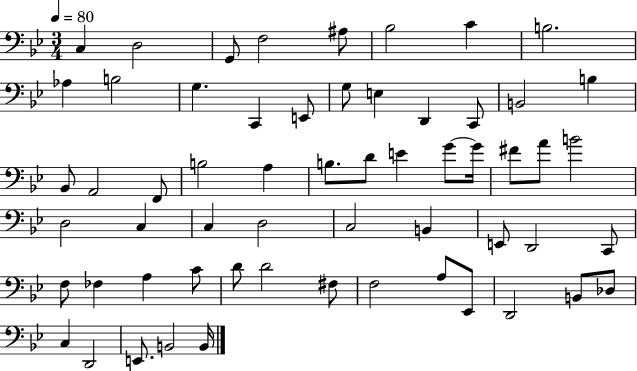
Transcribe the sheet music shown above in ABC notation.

X:1
T:
M:3/4
L:1/8
Q:1/4=80
K:Bb clef=bass
C,2 D,4 | G,, F,4 ^A, | B,4 C2 | =B,6 |
_A,2 =B,4 | G,3 C,,2 =E,, | G, =E,2 D,,2 C,, | =B,,4 =B,2 |
B,, A,,4 F,, | =B,4 A,2 | =B,3/2 D =E2 G- G/2 | ^F A =B4 |
D,4 C,2 | C,2 D,4 | C,4 =B,,2 | =E,, D,,4 C,, |
F, _F,2 A,2 C | D D4 ^F, | F,4 A, E,, | D,,4 =B,, _D, |
C,2 D,,4 | =E,,3/2 =B,,4 =B,,/2 |]